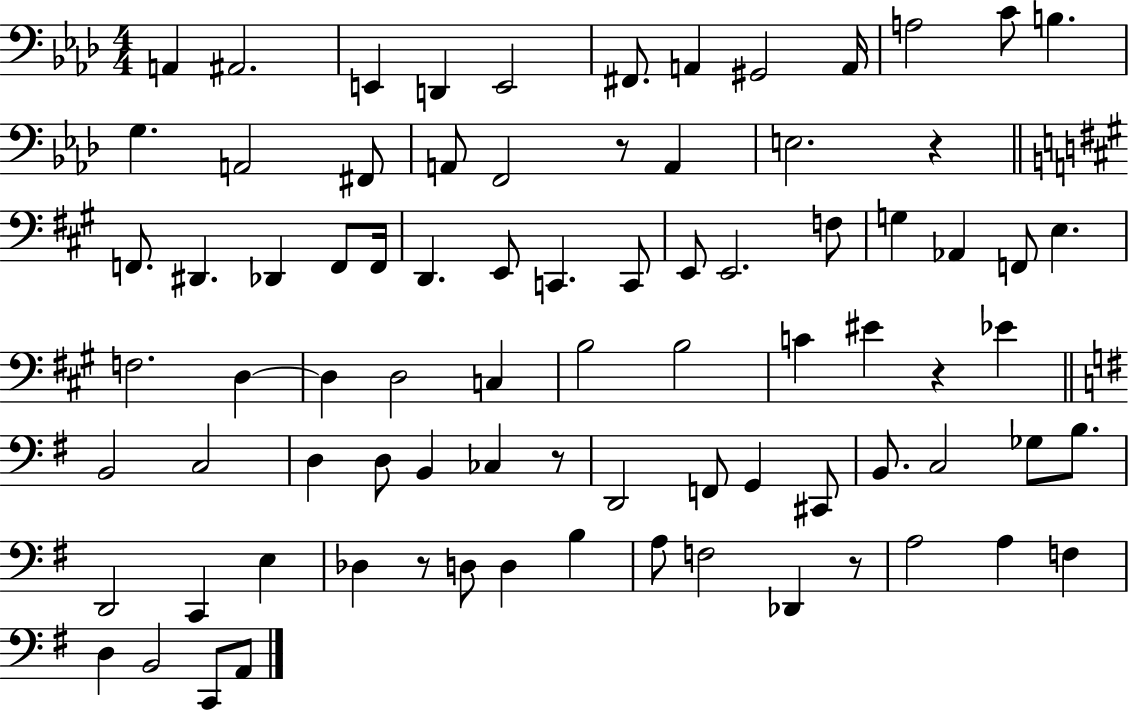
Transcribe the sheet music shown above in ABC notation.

X:1
T:
M:4/4
L:1/8
K:Ab clef=bass
=A,,2 ^A,,6 | =E,,2 =D,,2 =E,,4 | ^F,,3/2 =A,,2 ^G,,4 =A,,/2 | =A,4 C =B,3 |
G,3 =A,,4 ^F,, | =A,, F,,4 z =A,,2 | =E,6 z2 ||
K:A clef=bass
=F,,3/2 ^D,,3 _D,,2 =F,, =F,,/2 | D,,3 E,, =C,,3 =C,, | E,, E,,6 =F, | =G,2 _A,,2 =F,, E,3 |
=F,6 D,2- | D,2 D,4 =C,2 | B,4 B,4 | =C2 ^E2 z2 _E2 ||
K:G clef=bass
B,,4 C,4 | D,2 D, B,,2 _C,2 z | D,,4 =F,, G,,2 ^C,, | B,,3/2 C,4 _G, B,3/2 |
D,,4 C,,2 E,2 | _D,2 z =D, =D,2 B,2 | A, =F,4 _D,,2 z | A,4 A,2 =F,2 |
D,2 B,,4 C,, A,, |]